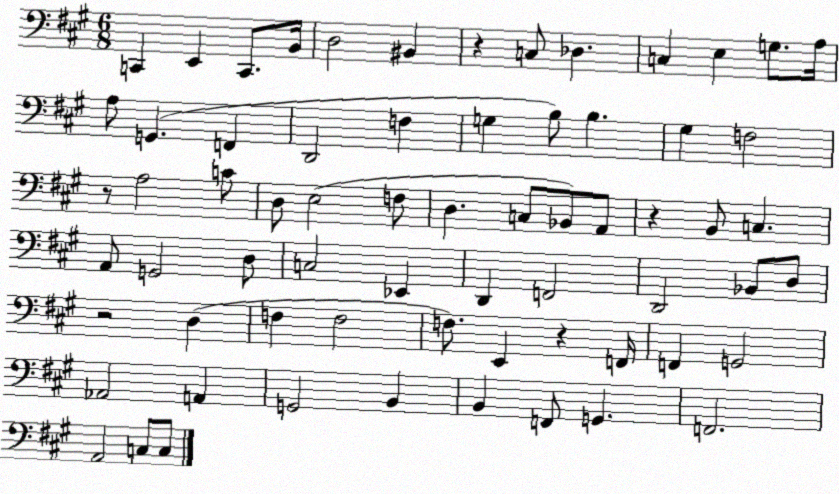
X:1
T:
M:6/8
L:1/8
K:A clef=bass
=C,,2 E,,2 =C,,3/2 B,,/2 | D,4 ^B,,2 | z2 =C, _D,3 | =C,2 E,2 =G,3/2 A,/2 |
A, (=G,,3 =F,,2 | D,,4 =F,2 | =G,2 B,) B,3 | G,2 =F,4 |
z A,4 =C | D, (E,4 =F, | D,3 =C, _B,,) A,, | z2 B,, =C,3 |
A,, =G,,4 D, | =C,4 _E,,2 | D,,2 =F,,4 | D,,4 _B,, D, |
z4 (D,2 | =F,2 =F,4 | =F,3/2) E,,2 z2 =F,,/2 | =F,,2 =G,,4 |
_A,,4 =A,,2 | =G,,4 B,,2 | B,,2 =F,, =G,,3 | =F,,6 |
A,,4 =C, =C, |]